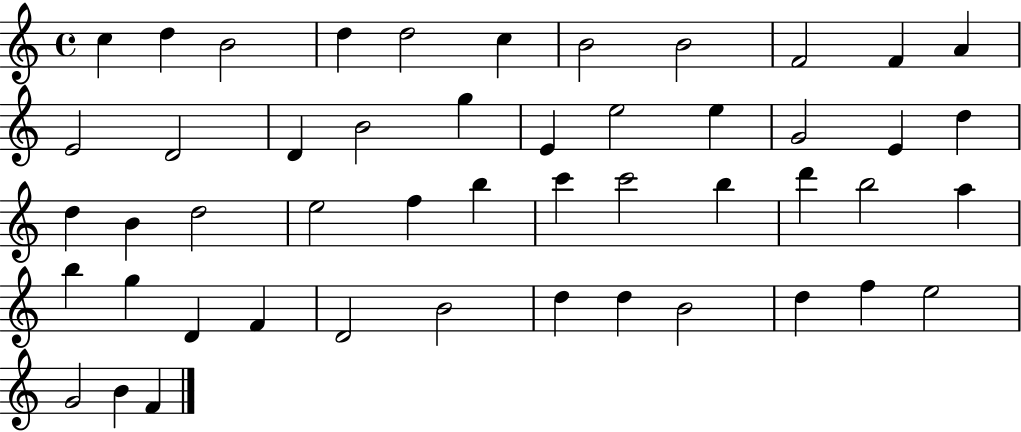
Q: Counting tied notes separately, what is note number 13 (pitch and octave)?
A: D4